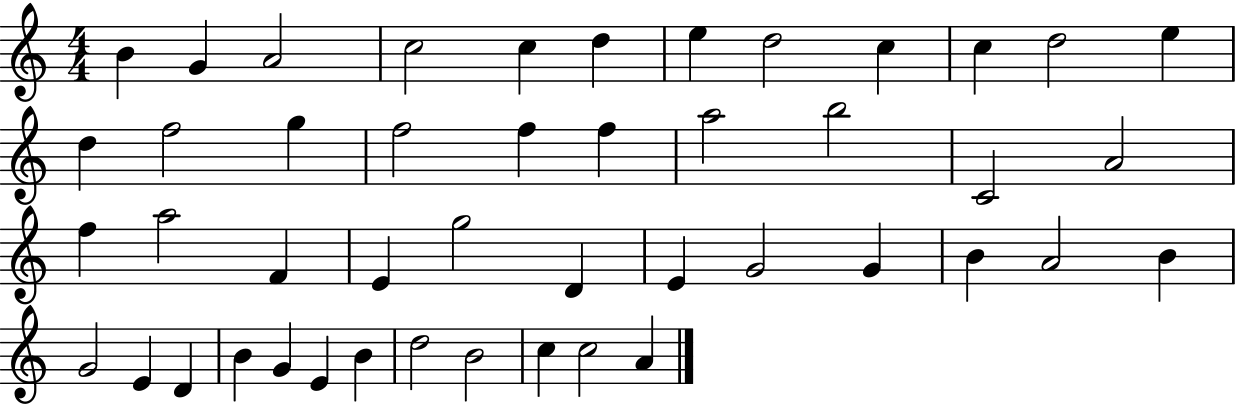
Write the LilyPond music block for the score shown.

{
  \clef treble
  \numericTimeSignature
  \time 4/4
  \key c \major
  b'4 g'4 a'2 | c''2 c''4 d''4 | e''4 d''2 c''4 | c''4 d''2 e''4 | \break d''4 f''2 g''4 | f''2 f''4 f''4 | a''2 b''2 | c'2 a'2 | \break f''4 a''2 f'4 | e'4 g''2 d'4 | e'4 g'2 g'4 | b'4 a'2 b'4 | \break g'2 e'4 d'4 | b'4 g'4 e'4 b'4 | d''2 b'2 | c''4 c''2 a'4 | \break \bar "|."
}